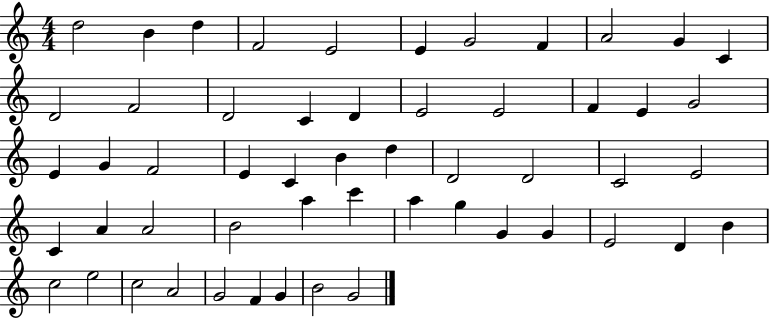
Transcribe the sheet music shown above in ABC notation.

X:1
T:
M:4/4
L:1/8
K:C
d4 B2 d2 | F4 E4 | E2 G4 F2 | A4 G2 C2 |
D4 F4 | D4 C2 D2 | E4 E4 | F2 E2 G4 |
E2 G2 F4 | E2 C2 B2 d2 | D4 D4 | C4 E4 |
C2 A2 A4 | B4 a2 c'2 | a2 g2 G2 G2 | E4 D2 B2 |
c4 e4 | c4 A4 | G4 F2 G2 | B4 G4 |]